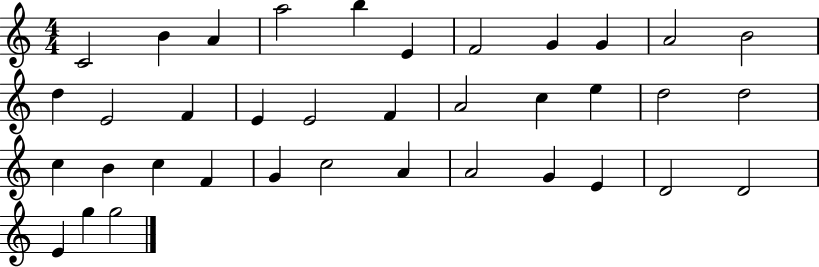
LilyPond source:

{
  \clef treble
  \numericTimeSignature
  \time 4/4
  \key c \major
  c'2 b'4 a'4 | a''2 b''4 e'4 | f'2 g'4 g'4 | a'2 b'2 | \break d''4 e'2 f'4 | e'4 e'2 f'4 | a'2 c''4 e''4 | d''2 d''2 | \break c''4 b'4 c''4 f'4 | g'4 c''2 a'4 | a'2 g'4 e'4 | d'2 d'2 | \break e'4 g''4 g''2 | \bar "|."
}